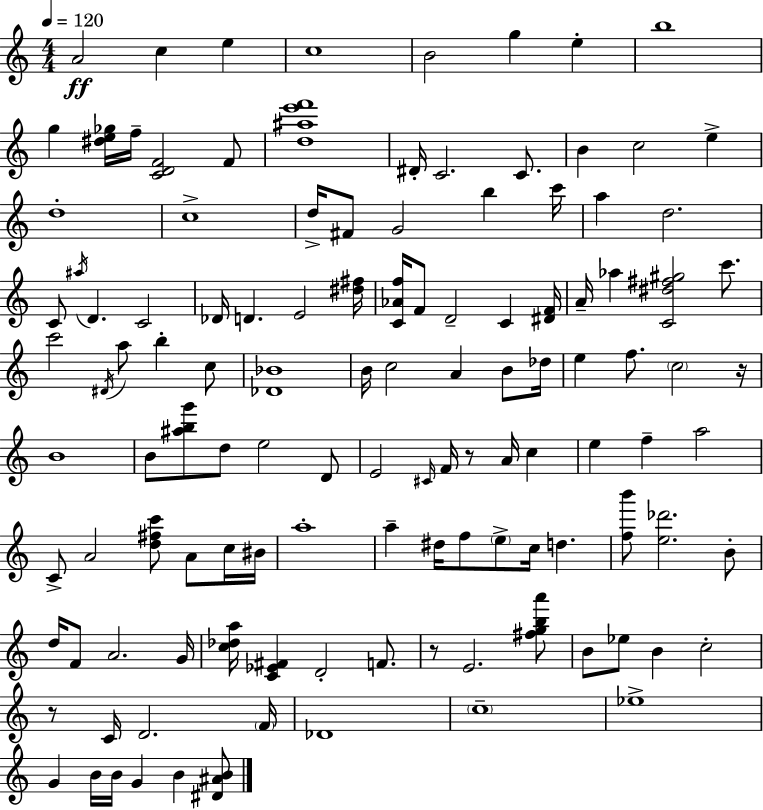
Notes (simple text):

A4/h C5/q E5/q C5/w B4/h G5/q E5/q B5/w G5/q [D#5,E5,Gb5]/s F5/s [C4,D4,F4]/h F4/e [D5,A#5,E6,F6]/w D#4/s C4/h. C4/e. B4/q C5/h E5/q D5/w C5/w D5/s F#4/e G4/h B5/q C6/s A5/q D5/h. C4/e {A#5/s} D4/q. C4/h Db4/s D4/q. E4/h [D#5,F#5]/s [C4,Ab4,F5]/s F4/e D4/h C4/q [D#4,F4]/s A4/s Ab5/q [C4,D#5,F#5,G#5]/h C6/e. C6/h {D#4/s} A5/e B5/q C5/e [Db4,Bb4]/w B4/s C5/h A4/q B4/e Db5/s E5/q F5/e. C5/h R/s B4/w B4/e [A#5,B5,G6]/e D5/e E5/h D4/e E4/h {C#4/s} F4/s R/e A4/s C5/q E5/q F5/q A5/h C4/e A4/h [D5,F#5,C6]/e A4/e C5/s B#4/s A5/w A5/q D#5/s F5/e E5/e C5/s D5/q. [F5,B6]/e [E5,Db6]/h. B4/e D5/s F4/e A4/h. G4/s [C5,Db5,A5]/s [C4,Eb4,F#4]/q D4/h F4/e. R/e E4/h. [F#5,G5,B5,A6]/e B4/e Eb5/e B4/q C5/h R/e C4/s D4/h. F4/s Db4/w C5/w Eb5/w G4/q B4/s B4/s G4/q B4/q [D#4,A#4,B4]/e